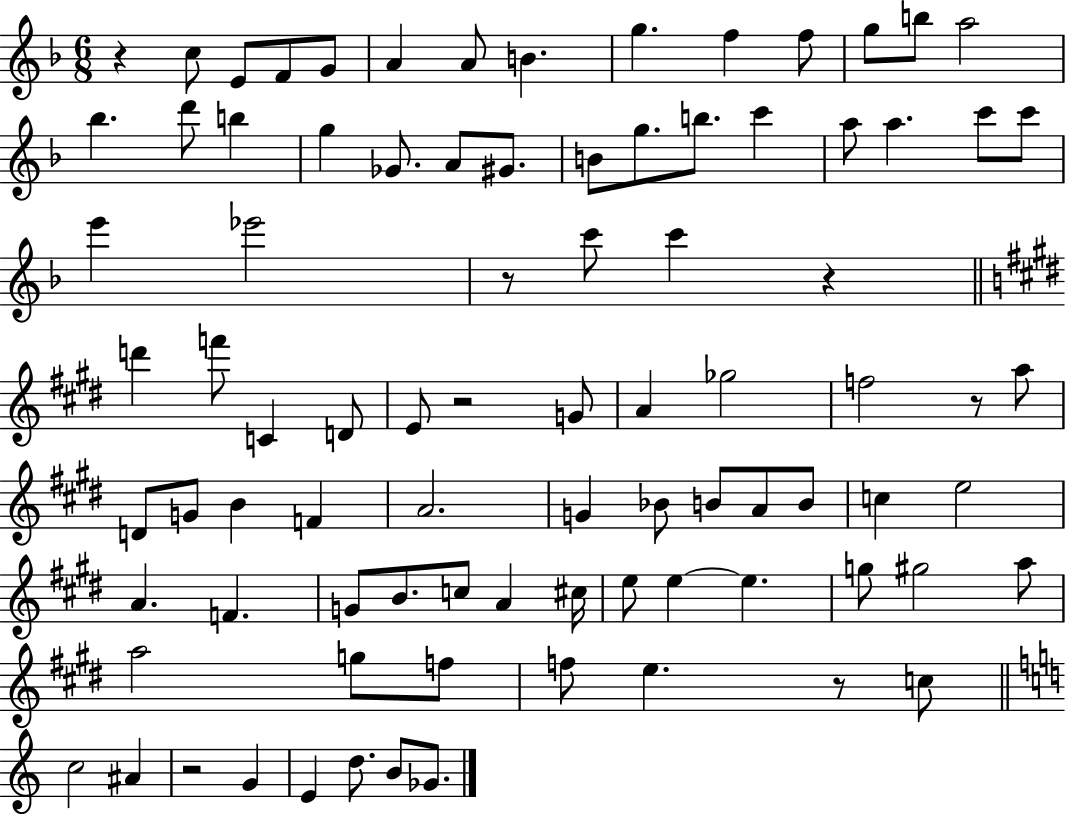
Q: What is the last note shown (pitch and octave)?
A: Gb4